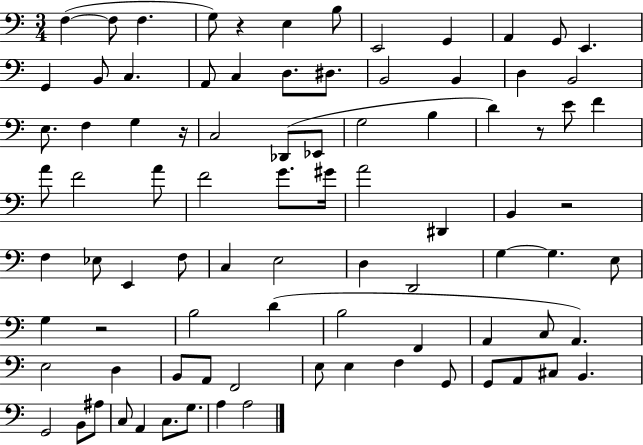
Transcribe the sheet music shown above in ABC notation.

X:1
T:
M:3/4
L:1/8
K:C clef=bass
(F,2- F, F,3 | G,) z2 E,2 B, | E,,4 G,,2 | A,,2 G,, E,,3 |
G,,2 B,, C,3 | A,, C,2 D,3/2 ^D,3/2 | B,,4 B,,2 | D,2 B,,4 |
E,3/2 F,2 G,2 z/2 | C,4 (_D,, _E,, | G,4 B,2 | D2) z E F2 |
A F4 A | F4 G3/2 ^G/2 | A4 ^D,,2 | B,,2 z4 |
F,2 _E, =E,,2 F, | C,2 E,4 | D,2 D,,4 | G,2- G,3 E, |
G,2 z4 | B,4 (D2 | B,4 F,,2 | A,,2 C, A,,3) |
E,4 D,2 | B,, A,, F,,4 | E, E,2 F,2 G,, | G,, A,, ^C, B,,3 |
G,,4 B,, ^A, | C, A,,2 C,3/2 G,3/2 | A,2 A,4 |]